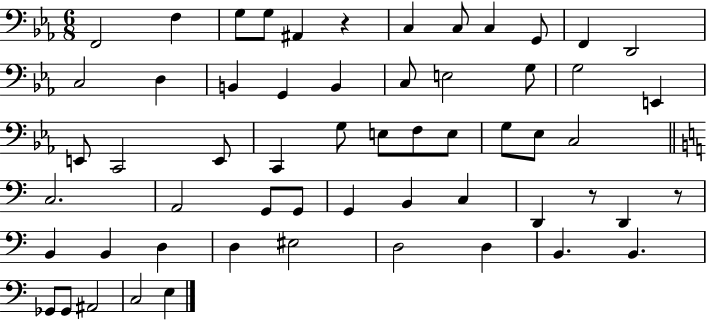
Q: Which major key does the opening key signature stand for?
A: Eb major